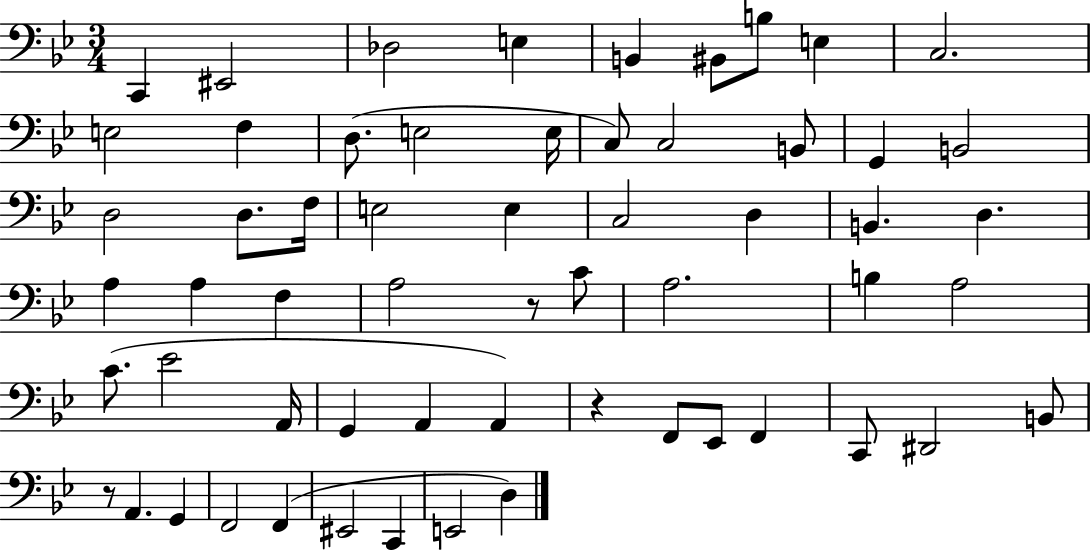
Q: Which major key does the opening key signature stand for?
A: Bb major